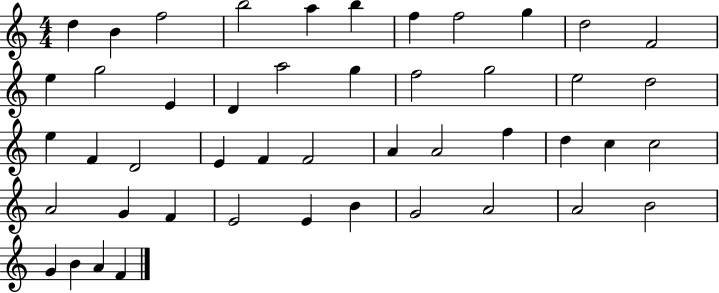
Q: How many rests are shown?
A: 0